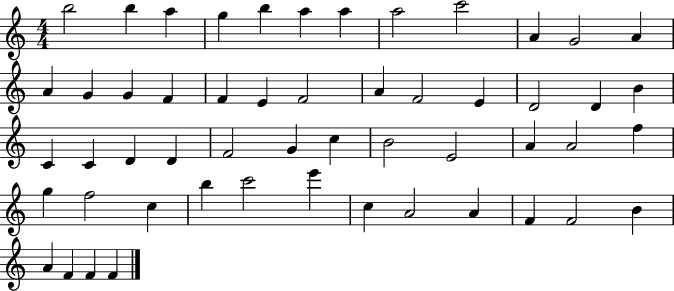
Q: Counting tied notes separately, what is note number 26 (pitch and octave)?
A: C4